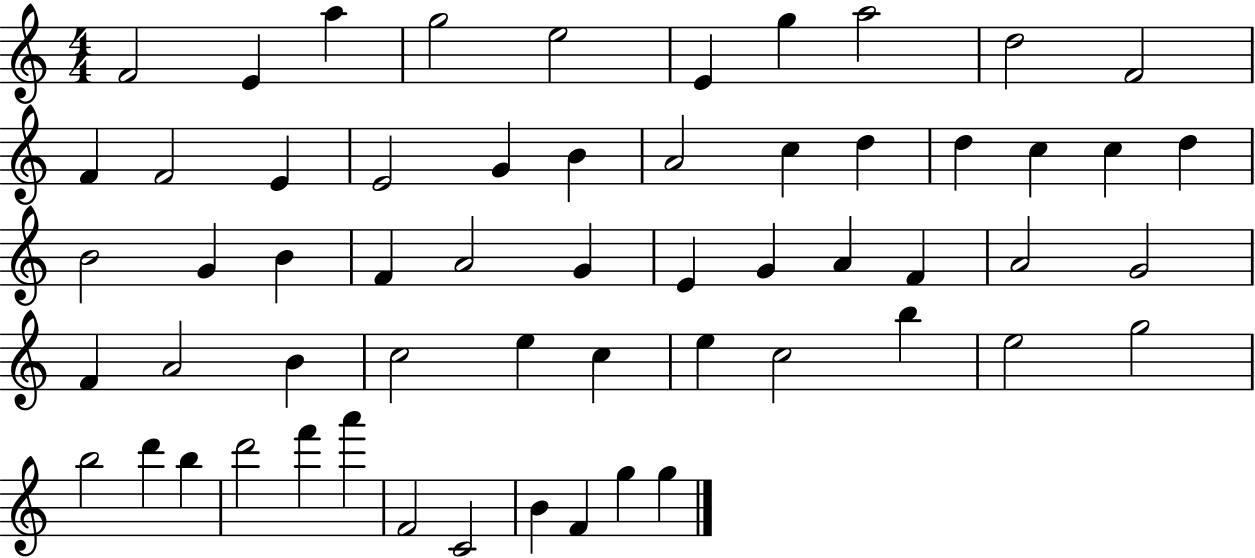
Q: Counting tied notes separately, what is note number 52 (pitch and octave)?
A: A6